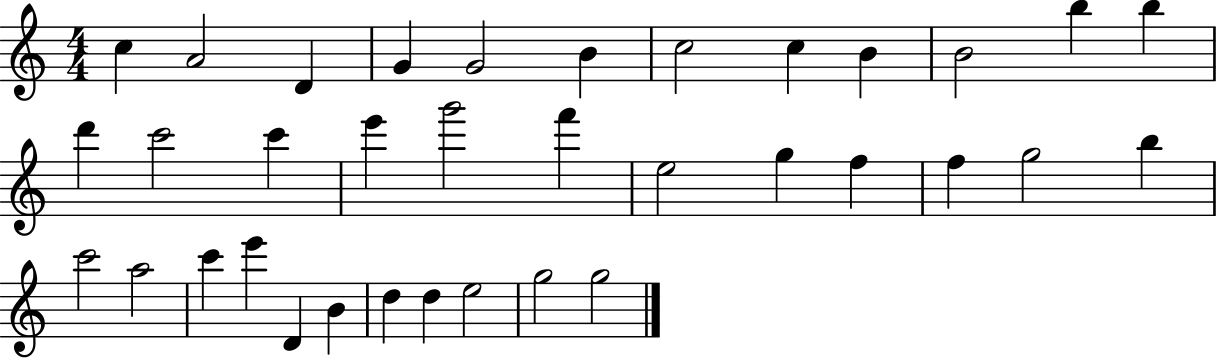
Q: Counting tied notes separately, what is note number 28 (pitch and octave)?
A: E6